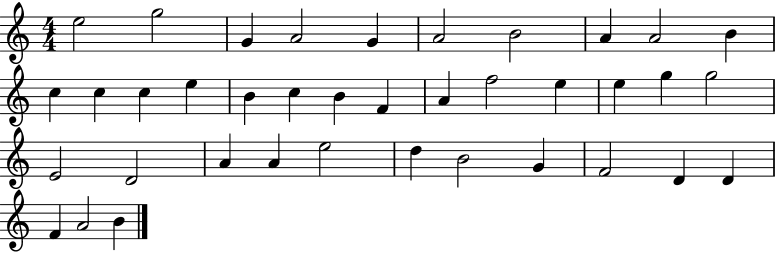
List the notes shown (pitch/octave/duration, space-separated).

E5/h G5/h G4/q A4/h G4/q A4/h B4/h A4/q A4/h B4/q C5/q C5/q C5/q E5/q B4/q C5/q B4/q F4/q A4/q F5/h E5/q E5/q G5/q G5/h E4/h D4/h A4/q A4/q E5/h D5/q B4/h G4/q F4/h D4/q D4/q F4/q A4/h B4/q